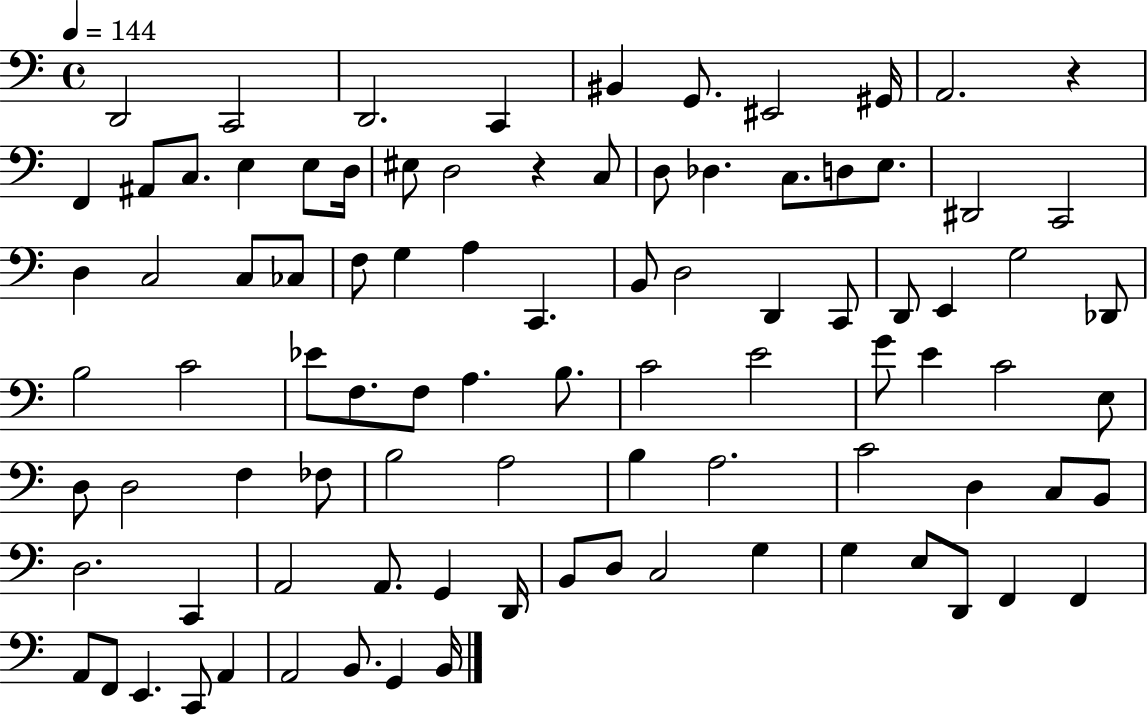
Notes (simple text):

D2/h C2/h D2/h. C2/q B#2/q G2/e. E#2/h G#2/s A2/h. R/q F2/q A#2/e C3/e. E3/q E3/e D3/s E#3/e D3/h R/q C3/e D3/e Db3/q. C3/e. D3/e E3/e. D#2/h C2/h D3/q C3/h C3/e Cb3/e F3/e G3/q A3/q C2/q. B2/e D3/h D2/q C2/e D2/e E2/q G3/h Db2/e B3/h C4/h Eb4/e F3/e. F3/e A3/q. B3/e. C4/h E4/h G4/e E4/q C4/h E3/e D3/e D3/h F3/q Fb3/e B3/h A3/h B3/q A3/h. C4/h D3/q C3/e B2/e D3/h. C2/q A2/h A2/e. G2/q D2/s B2/e D3/e C3/h G3/q G3/q E3/e D2/e F2/q F2/q A2/e F2/e E2/q. C2/e A2/q A2/h B2/e. G2/q B2/s